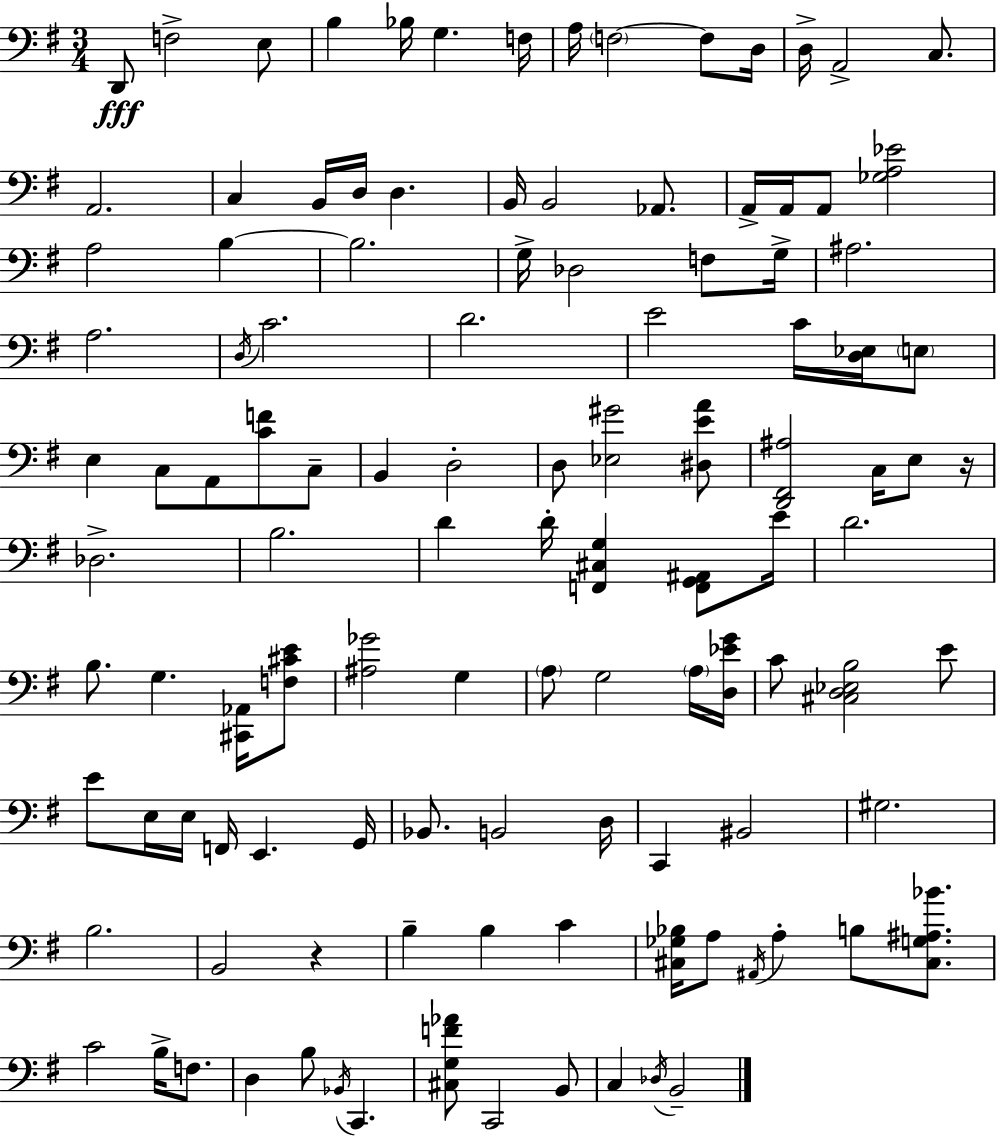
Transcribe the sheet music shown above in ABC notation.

X:1
T:
M:3/4
L:1/8
K:G clef=bass
!fff!D,, !accent!=F,4 E, | B,2 _B,/2 G,3 =F,/2 | A,/2 =F,4- =F, D,/2 | !accent!D,/2 !accent!A,,4 C,3/2 |
A,,6 | C,2 B,,/2 D,/2 D,3 | B,,/2 B,,4 _A,,3/2 | !accent!A,,/2 A,,/2 A,, [_G,A,_E]4 |
A,4 B,2- | B,6 | !accent!G,/2 _D,4 =F, !accent!G,/2 | ^A,6 |
A,6 | {/D,/2} C6 | D6 | E4 C/2 [D,_E,]/2 =E, |
E,2 C, A,, [C=F] !tenuto!C, | B,,2 .D,4 | D, [_E,^G]4 [^D,=EA] | [D,,F,,^A,]4 C,/2 E, z/2 |
!accent!_D,6 | B,6 | D2 .D/2 [=F,,^C,G,]2 [=F,,G,,^A,,] E/2 | D6 |
B,3/2 G,3 [^C,,_A,,]/2 [=F,^CE] | [^A,_G]4 =G,2 | A, G,4 A,/2 [D,_EG]/2 | C [^C,D,_E,B,]4 =E |
E E,/2 E,/2 =F,,/2 E,,3 G,,/2 | _B,,3/2 =B,,4 D,/2 | C,,2 ^B,,4 | ^G,6 |
B,6 | B,,4 z2 | !tenuto!B,2 B,2 C2 | [^C,_G,_B,]/2 A, {/^A,,/2} .=A,2 =B, [^C,=G,^A,_B]3/2 |
C4 !accent!B,/2 =F,3/2 | D,2 B, {/_B,,/2} C,,3 | [^C,G,=F_A] =C,,4 B,, | C,2 {/_D,/2} !tenuto!B,,4 |]